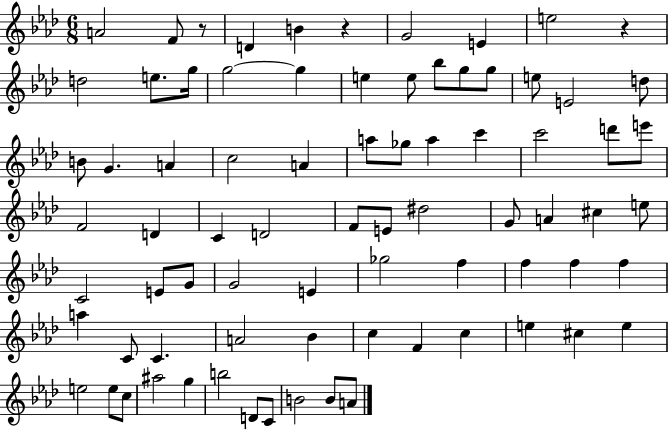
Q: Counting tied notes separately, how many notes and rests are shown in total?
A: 78